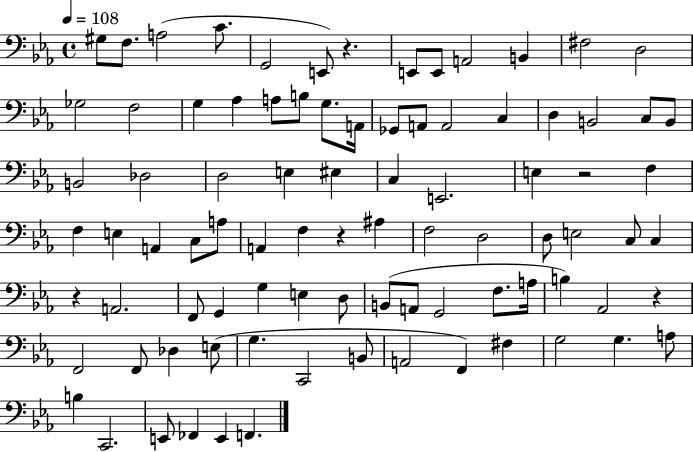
G#3/e F3/e. A3/h C4/e. G2/h E2/e R/q. E2/e E2/e A2/h B2/q F#3/h D3/h Gb3/h F3/h G3/q Ab3/q A3/e B3/e G3/e. A2/s Gb2/e A2/e A2/h C3/q D3/q B2/h C3/e B2/e B2/h Db3/h D3/h E3/q E#3/q C3/q E2/h. E3/q R/h F3/q F3/q E3/q A2/q C3/e A3/e A2/q F3/q R/q A#3/q F3/h D3/h D3/e E3/h C3/e C3/q R/q A2/h. F2/e G2/q G3/q E3/q D3/e B2/e A2/e G2/h F3/e. A3/s B3/q Ab2/h R/q F2/h F2/e Db3/q E3/e G3/q. C2/h B2/e A2/h F2/q F#3/q G3/h G3/q. A3/e B3/q C2/h. E2/e Fb2/q E2/q F2/q.